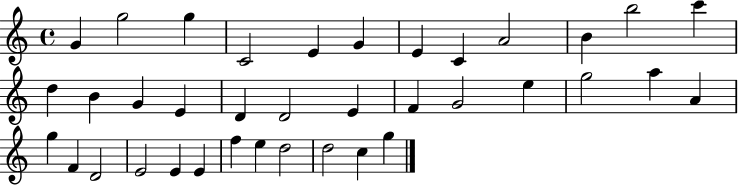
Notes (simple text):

G4/q G5/h G5/q C4/h E4/q G4/q E4/q C4/q A4/h B4/q B5/h C6/q D5/q B4/q G4/q E4/q D4/q D4/h E4/q F4/q G4/h E5/q G5/h A5/q A4/q G5/q F4/q D4/h E4/h E4/q E4/q F5/q E5/q D5/h D5/h C5/q G5/q